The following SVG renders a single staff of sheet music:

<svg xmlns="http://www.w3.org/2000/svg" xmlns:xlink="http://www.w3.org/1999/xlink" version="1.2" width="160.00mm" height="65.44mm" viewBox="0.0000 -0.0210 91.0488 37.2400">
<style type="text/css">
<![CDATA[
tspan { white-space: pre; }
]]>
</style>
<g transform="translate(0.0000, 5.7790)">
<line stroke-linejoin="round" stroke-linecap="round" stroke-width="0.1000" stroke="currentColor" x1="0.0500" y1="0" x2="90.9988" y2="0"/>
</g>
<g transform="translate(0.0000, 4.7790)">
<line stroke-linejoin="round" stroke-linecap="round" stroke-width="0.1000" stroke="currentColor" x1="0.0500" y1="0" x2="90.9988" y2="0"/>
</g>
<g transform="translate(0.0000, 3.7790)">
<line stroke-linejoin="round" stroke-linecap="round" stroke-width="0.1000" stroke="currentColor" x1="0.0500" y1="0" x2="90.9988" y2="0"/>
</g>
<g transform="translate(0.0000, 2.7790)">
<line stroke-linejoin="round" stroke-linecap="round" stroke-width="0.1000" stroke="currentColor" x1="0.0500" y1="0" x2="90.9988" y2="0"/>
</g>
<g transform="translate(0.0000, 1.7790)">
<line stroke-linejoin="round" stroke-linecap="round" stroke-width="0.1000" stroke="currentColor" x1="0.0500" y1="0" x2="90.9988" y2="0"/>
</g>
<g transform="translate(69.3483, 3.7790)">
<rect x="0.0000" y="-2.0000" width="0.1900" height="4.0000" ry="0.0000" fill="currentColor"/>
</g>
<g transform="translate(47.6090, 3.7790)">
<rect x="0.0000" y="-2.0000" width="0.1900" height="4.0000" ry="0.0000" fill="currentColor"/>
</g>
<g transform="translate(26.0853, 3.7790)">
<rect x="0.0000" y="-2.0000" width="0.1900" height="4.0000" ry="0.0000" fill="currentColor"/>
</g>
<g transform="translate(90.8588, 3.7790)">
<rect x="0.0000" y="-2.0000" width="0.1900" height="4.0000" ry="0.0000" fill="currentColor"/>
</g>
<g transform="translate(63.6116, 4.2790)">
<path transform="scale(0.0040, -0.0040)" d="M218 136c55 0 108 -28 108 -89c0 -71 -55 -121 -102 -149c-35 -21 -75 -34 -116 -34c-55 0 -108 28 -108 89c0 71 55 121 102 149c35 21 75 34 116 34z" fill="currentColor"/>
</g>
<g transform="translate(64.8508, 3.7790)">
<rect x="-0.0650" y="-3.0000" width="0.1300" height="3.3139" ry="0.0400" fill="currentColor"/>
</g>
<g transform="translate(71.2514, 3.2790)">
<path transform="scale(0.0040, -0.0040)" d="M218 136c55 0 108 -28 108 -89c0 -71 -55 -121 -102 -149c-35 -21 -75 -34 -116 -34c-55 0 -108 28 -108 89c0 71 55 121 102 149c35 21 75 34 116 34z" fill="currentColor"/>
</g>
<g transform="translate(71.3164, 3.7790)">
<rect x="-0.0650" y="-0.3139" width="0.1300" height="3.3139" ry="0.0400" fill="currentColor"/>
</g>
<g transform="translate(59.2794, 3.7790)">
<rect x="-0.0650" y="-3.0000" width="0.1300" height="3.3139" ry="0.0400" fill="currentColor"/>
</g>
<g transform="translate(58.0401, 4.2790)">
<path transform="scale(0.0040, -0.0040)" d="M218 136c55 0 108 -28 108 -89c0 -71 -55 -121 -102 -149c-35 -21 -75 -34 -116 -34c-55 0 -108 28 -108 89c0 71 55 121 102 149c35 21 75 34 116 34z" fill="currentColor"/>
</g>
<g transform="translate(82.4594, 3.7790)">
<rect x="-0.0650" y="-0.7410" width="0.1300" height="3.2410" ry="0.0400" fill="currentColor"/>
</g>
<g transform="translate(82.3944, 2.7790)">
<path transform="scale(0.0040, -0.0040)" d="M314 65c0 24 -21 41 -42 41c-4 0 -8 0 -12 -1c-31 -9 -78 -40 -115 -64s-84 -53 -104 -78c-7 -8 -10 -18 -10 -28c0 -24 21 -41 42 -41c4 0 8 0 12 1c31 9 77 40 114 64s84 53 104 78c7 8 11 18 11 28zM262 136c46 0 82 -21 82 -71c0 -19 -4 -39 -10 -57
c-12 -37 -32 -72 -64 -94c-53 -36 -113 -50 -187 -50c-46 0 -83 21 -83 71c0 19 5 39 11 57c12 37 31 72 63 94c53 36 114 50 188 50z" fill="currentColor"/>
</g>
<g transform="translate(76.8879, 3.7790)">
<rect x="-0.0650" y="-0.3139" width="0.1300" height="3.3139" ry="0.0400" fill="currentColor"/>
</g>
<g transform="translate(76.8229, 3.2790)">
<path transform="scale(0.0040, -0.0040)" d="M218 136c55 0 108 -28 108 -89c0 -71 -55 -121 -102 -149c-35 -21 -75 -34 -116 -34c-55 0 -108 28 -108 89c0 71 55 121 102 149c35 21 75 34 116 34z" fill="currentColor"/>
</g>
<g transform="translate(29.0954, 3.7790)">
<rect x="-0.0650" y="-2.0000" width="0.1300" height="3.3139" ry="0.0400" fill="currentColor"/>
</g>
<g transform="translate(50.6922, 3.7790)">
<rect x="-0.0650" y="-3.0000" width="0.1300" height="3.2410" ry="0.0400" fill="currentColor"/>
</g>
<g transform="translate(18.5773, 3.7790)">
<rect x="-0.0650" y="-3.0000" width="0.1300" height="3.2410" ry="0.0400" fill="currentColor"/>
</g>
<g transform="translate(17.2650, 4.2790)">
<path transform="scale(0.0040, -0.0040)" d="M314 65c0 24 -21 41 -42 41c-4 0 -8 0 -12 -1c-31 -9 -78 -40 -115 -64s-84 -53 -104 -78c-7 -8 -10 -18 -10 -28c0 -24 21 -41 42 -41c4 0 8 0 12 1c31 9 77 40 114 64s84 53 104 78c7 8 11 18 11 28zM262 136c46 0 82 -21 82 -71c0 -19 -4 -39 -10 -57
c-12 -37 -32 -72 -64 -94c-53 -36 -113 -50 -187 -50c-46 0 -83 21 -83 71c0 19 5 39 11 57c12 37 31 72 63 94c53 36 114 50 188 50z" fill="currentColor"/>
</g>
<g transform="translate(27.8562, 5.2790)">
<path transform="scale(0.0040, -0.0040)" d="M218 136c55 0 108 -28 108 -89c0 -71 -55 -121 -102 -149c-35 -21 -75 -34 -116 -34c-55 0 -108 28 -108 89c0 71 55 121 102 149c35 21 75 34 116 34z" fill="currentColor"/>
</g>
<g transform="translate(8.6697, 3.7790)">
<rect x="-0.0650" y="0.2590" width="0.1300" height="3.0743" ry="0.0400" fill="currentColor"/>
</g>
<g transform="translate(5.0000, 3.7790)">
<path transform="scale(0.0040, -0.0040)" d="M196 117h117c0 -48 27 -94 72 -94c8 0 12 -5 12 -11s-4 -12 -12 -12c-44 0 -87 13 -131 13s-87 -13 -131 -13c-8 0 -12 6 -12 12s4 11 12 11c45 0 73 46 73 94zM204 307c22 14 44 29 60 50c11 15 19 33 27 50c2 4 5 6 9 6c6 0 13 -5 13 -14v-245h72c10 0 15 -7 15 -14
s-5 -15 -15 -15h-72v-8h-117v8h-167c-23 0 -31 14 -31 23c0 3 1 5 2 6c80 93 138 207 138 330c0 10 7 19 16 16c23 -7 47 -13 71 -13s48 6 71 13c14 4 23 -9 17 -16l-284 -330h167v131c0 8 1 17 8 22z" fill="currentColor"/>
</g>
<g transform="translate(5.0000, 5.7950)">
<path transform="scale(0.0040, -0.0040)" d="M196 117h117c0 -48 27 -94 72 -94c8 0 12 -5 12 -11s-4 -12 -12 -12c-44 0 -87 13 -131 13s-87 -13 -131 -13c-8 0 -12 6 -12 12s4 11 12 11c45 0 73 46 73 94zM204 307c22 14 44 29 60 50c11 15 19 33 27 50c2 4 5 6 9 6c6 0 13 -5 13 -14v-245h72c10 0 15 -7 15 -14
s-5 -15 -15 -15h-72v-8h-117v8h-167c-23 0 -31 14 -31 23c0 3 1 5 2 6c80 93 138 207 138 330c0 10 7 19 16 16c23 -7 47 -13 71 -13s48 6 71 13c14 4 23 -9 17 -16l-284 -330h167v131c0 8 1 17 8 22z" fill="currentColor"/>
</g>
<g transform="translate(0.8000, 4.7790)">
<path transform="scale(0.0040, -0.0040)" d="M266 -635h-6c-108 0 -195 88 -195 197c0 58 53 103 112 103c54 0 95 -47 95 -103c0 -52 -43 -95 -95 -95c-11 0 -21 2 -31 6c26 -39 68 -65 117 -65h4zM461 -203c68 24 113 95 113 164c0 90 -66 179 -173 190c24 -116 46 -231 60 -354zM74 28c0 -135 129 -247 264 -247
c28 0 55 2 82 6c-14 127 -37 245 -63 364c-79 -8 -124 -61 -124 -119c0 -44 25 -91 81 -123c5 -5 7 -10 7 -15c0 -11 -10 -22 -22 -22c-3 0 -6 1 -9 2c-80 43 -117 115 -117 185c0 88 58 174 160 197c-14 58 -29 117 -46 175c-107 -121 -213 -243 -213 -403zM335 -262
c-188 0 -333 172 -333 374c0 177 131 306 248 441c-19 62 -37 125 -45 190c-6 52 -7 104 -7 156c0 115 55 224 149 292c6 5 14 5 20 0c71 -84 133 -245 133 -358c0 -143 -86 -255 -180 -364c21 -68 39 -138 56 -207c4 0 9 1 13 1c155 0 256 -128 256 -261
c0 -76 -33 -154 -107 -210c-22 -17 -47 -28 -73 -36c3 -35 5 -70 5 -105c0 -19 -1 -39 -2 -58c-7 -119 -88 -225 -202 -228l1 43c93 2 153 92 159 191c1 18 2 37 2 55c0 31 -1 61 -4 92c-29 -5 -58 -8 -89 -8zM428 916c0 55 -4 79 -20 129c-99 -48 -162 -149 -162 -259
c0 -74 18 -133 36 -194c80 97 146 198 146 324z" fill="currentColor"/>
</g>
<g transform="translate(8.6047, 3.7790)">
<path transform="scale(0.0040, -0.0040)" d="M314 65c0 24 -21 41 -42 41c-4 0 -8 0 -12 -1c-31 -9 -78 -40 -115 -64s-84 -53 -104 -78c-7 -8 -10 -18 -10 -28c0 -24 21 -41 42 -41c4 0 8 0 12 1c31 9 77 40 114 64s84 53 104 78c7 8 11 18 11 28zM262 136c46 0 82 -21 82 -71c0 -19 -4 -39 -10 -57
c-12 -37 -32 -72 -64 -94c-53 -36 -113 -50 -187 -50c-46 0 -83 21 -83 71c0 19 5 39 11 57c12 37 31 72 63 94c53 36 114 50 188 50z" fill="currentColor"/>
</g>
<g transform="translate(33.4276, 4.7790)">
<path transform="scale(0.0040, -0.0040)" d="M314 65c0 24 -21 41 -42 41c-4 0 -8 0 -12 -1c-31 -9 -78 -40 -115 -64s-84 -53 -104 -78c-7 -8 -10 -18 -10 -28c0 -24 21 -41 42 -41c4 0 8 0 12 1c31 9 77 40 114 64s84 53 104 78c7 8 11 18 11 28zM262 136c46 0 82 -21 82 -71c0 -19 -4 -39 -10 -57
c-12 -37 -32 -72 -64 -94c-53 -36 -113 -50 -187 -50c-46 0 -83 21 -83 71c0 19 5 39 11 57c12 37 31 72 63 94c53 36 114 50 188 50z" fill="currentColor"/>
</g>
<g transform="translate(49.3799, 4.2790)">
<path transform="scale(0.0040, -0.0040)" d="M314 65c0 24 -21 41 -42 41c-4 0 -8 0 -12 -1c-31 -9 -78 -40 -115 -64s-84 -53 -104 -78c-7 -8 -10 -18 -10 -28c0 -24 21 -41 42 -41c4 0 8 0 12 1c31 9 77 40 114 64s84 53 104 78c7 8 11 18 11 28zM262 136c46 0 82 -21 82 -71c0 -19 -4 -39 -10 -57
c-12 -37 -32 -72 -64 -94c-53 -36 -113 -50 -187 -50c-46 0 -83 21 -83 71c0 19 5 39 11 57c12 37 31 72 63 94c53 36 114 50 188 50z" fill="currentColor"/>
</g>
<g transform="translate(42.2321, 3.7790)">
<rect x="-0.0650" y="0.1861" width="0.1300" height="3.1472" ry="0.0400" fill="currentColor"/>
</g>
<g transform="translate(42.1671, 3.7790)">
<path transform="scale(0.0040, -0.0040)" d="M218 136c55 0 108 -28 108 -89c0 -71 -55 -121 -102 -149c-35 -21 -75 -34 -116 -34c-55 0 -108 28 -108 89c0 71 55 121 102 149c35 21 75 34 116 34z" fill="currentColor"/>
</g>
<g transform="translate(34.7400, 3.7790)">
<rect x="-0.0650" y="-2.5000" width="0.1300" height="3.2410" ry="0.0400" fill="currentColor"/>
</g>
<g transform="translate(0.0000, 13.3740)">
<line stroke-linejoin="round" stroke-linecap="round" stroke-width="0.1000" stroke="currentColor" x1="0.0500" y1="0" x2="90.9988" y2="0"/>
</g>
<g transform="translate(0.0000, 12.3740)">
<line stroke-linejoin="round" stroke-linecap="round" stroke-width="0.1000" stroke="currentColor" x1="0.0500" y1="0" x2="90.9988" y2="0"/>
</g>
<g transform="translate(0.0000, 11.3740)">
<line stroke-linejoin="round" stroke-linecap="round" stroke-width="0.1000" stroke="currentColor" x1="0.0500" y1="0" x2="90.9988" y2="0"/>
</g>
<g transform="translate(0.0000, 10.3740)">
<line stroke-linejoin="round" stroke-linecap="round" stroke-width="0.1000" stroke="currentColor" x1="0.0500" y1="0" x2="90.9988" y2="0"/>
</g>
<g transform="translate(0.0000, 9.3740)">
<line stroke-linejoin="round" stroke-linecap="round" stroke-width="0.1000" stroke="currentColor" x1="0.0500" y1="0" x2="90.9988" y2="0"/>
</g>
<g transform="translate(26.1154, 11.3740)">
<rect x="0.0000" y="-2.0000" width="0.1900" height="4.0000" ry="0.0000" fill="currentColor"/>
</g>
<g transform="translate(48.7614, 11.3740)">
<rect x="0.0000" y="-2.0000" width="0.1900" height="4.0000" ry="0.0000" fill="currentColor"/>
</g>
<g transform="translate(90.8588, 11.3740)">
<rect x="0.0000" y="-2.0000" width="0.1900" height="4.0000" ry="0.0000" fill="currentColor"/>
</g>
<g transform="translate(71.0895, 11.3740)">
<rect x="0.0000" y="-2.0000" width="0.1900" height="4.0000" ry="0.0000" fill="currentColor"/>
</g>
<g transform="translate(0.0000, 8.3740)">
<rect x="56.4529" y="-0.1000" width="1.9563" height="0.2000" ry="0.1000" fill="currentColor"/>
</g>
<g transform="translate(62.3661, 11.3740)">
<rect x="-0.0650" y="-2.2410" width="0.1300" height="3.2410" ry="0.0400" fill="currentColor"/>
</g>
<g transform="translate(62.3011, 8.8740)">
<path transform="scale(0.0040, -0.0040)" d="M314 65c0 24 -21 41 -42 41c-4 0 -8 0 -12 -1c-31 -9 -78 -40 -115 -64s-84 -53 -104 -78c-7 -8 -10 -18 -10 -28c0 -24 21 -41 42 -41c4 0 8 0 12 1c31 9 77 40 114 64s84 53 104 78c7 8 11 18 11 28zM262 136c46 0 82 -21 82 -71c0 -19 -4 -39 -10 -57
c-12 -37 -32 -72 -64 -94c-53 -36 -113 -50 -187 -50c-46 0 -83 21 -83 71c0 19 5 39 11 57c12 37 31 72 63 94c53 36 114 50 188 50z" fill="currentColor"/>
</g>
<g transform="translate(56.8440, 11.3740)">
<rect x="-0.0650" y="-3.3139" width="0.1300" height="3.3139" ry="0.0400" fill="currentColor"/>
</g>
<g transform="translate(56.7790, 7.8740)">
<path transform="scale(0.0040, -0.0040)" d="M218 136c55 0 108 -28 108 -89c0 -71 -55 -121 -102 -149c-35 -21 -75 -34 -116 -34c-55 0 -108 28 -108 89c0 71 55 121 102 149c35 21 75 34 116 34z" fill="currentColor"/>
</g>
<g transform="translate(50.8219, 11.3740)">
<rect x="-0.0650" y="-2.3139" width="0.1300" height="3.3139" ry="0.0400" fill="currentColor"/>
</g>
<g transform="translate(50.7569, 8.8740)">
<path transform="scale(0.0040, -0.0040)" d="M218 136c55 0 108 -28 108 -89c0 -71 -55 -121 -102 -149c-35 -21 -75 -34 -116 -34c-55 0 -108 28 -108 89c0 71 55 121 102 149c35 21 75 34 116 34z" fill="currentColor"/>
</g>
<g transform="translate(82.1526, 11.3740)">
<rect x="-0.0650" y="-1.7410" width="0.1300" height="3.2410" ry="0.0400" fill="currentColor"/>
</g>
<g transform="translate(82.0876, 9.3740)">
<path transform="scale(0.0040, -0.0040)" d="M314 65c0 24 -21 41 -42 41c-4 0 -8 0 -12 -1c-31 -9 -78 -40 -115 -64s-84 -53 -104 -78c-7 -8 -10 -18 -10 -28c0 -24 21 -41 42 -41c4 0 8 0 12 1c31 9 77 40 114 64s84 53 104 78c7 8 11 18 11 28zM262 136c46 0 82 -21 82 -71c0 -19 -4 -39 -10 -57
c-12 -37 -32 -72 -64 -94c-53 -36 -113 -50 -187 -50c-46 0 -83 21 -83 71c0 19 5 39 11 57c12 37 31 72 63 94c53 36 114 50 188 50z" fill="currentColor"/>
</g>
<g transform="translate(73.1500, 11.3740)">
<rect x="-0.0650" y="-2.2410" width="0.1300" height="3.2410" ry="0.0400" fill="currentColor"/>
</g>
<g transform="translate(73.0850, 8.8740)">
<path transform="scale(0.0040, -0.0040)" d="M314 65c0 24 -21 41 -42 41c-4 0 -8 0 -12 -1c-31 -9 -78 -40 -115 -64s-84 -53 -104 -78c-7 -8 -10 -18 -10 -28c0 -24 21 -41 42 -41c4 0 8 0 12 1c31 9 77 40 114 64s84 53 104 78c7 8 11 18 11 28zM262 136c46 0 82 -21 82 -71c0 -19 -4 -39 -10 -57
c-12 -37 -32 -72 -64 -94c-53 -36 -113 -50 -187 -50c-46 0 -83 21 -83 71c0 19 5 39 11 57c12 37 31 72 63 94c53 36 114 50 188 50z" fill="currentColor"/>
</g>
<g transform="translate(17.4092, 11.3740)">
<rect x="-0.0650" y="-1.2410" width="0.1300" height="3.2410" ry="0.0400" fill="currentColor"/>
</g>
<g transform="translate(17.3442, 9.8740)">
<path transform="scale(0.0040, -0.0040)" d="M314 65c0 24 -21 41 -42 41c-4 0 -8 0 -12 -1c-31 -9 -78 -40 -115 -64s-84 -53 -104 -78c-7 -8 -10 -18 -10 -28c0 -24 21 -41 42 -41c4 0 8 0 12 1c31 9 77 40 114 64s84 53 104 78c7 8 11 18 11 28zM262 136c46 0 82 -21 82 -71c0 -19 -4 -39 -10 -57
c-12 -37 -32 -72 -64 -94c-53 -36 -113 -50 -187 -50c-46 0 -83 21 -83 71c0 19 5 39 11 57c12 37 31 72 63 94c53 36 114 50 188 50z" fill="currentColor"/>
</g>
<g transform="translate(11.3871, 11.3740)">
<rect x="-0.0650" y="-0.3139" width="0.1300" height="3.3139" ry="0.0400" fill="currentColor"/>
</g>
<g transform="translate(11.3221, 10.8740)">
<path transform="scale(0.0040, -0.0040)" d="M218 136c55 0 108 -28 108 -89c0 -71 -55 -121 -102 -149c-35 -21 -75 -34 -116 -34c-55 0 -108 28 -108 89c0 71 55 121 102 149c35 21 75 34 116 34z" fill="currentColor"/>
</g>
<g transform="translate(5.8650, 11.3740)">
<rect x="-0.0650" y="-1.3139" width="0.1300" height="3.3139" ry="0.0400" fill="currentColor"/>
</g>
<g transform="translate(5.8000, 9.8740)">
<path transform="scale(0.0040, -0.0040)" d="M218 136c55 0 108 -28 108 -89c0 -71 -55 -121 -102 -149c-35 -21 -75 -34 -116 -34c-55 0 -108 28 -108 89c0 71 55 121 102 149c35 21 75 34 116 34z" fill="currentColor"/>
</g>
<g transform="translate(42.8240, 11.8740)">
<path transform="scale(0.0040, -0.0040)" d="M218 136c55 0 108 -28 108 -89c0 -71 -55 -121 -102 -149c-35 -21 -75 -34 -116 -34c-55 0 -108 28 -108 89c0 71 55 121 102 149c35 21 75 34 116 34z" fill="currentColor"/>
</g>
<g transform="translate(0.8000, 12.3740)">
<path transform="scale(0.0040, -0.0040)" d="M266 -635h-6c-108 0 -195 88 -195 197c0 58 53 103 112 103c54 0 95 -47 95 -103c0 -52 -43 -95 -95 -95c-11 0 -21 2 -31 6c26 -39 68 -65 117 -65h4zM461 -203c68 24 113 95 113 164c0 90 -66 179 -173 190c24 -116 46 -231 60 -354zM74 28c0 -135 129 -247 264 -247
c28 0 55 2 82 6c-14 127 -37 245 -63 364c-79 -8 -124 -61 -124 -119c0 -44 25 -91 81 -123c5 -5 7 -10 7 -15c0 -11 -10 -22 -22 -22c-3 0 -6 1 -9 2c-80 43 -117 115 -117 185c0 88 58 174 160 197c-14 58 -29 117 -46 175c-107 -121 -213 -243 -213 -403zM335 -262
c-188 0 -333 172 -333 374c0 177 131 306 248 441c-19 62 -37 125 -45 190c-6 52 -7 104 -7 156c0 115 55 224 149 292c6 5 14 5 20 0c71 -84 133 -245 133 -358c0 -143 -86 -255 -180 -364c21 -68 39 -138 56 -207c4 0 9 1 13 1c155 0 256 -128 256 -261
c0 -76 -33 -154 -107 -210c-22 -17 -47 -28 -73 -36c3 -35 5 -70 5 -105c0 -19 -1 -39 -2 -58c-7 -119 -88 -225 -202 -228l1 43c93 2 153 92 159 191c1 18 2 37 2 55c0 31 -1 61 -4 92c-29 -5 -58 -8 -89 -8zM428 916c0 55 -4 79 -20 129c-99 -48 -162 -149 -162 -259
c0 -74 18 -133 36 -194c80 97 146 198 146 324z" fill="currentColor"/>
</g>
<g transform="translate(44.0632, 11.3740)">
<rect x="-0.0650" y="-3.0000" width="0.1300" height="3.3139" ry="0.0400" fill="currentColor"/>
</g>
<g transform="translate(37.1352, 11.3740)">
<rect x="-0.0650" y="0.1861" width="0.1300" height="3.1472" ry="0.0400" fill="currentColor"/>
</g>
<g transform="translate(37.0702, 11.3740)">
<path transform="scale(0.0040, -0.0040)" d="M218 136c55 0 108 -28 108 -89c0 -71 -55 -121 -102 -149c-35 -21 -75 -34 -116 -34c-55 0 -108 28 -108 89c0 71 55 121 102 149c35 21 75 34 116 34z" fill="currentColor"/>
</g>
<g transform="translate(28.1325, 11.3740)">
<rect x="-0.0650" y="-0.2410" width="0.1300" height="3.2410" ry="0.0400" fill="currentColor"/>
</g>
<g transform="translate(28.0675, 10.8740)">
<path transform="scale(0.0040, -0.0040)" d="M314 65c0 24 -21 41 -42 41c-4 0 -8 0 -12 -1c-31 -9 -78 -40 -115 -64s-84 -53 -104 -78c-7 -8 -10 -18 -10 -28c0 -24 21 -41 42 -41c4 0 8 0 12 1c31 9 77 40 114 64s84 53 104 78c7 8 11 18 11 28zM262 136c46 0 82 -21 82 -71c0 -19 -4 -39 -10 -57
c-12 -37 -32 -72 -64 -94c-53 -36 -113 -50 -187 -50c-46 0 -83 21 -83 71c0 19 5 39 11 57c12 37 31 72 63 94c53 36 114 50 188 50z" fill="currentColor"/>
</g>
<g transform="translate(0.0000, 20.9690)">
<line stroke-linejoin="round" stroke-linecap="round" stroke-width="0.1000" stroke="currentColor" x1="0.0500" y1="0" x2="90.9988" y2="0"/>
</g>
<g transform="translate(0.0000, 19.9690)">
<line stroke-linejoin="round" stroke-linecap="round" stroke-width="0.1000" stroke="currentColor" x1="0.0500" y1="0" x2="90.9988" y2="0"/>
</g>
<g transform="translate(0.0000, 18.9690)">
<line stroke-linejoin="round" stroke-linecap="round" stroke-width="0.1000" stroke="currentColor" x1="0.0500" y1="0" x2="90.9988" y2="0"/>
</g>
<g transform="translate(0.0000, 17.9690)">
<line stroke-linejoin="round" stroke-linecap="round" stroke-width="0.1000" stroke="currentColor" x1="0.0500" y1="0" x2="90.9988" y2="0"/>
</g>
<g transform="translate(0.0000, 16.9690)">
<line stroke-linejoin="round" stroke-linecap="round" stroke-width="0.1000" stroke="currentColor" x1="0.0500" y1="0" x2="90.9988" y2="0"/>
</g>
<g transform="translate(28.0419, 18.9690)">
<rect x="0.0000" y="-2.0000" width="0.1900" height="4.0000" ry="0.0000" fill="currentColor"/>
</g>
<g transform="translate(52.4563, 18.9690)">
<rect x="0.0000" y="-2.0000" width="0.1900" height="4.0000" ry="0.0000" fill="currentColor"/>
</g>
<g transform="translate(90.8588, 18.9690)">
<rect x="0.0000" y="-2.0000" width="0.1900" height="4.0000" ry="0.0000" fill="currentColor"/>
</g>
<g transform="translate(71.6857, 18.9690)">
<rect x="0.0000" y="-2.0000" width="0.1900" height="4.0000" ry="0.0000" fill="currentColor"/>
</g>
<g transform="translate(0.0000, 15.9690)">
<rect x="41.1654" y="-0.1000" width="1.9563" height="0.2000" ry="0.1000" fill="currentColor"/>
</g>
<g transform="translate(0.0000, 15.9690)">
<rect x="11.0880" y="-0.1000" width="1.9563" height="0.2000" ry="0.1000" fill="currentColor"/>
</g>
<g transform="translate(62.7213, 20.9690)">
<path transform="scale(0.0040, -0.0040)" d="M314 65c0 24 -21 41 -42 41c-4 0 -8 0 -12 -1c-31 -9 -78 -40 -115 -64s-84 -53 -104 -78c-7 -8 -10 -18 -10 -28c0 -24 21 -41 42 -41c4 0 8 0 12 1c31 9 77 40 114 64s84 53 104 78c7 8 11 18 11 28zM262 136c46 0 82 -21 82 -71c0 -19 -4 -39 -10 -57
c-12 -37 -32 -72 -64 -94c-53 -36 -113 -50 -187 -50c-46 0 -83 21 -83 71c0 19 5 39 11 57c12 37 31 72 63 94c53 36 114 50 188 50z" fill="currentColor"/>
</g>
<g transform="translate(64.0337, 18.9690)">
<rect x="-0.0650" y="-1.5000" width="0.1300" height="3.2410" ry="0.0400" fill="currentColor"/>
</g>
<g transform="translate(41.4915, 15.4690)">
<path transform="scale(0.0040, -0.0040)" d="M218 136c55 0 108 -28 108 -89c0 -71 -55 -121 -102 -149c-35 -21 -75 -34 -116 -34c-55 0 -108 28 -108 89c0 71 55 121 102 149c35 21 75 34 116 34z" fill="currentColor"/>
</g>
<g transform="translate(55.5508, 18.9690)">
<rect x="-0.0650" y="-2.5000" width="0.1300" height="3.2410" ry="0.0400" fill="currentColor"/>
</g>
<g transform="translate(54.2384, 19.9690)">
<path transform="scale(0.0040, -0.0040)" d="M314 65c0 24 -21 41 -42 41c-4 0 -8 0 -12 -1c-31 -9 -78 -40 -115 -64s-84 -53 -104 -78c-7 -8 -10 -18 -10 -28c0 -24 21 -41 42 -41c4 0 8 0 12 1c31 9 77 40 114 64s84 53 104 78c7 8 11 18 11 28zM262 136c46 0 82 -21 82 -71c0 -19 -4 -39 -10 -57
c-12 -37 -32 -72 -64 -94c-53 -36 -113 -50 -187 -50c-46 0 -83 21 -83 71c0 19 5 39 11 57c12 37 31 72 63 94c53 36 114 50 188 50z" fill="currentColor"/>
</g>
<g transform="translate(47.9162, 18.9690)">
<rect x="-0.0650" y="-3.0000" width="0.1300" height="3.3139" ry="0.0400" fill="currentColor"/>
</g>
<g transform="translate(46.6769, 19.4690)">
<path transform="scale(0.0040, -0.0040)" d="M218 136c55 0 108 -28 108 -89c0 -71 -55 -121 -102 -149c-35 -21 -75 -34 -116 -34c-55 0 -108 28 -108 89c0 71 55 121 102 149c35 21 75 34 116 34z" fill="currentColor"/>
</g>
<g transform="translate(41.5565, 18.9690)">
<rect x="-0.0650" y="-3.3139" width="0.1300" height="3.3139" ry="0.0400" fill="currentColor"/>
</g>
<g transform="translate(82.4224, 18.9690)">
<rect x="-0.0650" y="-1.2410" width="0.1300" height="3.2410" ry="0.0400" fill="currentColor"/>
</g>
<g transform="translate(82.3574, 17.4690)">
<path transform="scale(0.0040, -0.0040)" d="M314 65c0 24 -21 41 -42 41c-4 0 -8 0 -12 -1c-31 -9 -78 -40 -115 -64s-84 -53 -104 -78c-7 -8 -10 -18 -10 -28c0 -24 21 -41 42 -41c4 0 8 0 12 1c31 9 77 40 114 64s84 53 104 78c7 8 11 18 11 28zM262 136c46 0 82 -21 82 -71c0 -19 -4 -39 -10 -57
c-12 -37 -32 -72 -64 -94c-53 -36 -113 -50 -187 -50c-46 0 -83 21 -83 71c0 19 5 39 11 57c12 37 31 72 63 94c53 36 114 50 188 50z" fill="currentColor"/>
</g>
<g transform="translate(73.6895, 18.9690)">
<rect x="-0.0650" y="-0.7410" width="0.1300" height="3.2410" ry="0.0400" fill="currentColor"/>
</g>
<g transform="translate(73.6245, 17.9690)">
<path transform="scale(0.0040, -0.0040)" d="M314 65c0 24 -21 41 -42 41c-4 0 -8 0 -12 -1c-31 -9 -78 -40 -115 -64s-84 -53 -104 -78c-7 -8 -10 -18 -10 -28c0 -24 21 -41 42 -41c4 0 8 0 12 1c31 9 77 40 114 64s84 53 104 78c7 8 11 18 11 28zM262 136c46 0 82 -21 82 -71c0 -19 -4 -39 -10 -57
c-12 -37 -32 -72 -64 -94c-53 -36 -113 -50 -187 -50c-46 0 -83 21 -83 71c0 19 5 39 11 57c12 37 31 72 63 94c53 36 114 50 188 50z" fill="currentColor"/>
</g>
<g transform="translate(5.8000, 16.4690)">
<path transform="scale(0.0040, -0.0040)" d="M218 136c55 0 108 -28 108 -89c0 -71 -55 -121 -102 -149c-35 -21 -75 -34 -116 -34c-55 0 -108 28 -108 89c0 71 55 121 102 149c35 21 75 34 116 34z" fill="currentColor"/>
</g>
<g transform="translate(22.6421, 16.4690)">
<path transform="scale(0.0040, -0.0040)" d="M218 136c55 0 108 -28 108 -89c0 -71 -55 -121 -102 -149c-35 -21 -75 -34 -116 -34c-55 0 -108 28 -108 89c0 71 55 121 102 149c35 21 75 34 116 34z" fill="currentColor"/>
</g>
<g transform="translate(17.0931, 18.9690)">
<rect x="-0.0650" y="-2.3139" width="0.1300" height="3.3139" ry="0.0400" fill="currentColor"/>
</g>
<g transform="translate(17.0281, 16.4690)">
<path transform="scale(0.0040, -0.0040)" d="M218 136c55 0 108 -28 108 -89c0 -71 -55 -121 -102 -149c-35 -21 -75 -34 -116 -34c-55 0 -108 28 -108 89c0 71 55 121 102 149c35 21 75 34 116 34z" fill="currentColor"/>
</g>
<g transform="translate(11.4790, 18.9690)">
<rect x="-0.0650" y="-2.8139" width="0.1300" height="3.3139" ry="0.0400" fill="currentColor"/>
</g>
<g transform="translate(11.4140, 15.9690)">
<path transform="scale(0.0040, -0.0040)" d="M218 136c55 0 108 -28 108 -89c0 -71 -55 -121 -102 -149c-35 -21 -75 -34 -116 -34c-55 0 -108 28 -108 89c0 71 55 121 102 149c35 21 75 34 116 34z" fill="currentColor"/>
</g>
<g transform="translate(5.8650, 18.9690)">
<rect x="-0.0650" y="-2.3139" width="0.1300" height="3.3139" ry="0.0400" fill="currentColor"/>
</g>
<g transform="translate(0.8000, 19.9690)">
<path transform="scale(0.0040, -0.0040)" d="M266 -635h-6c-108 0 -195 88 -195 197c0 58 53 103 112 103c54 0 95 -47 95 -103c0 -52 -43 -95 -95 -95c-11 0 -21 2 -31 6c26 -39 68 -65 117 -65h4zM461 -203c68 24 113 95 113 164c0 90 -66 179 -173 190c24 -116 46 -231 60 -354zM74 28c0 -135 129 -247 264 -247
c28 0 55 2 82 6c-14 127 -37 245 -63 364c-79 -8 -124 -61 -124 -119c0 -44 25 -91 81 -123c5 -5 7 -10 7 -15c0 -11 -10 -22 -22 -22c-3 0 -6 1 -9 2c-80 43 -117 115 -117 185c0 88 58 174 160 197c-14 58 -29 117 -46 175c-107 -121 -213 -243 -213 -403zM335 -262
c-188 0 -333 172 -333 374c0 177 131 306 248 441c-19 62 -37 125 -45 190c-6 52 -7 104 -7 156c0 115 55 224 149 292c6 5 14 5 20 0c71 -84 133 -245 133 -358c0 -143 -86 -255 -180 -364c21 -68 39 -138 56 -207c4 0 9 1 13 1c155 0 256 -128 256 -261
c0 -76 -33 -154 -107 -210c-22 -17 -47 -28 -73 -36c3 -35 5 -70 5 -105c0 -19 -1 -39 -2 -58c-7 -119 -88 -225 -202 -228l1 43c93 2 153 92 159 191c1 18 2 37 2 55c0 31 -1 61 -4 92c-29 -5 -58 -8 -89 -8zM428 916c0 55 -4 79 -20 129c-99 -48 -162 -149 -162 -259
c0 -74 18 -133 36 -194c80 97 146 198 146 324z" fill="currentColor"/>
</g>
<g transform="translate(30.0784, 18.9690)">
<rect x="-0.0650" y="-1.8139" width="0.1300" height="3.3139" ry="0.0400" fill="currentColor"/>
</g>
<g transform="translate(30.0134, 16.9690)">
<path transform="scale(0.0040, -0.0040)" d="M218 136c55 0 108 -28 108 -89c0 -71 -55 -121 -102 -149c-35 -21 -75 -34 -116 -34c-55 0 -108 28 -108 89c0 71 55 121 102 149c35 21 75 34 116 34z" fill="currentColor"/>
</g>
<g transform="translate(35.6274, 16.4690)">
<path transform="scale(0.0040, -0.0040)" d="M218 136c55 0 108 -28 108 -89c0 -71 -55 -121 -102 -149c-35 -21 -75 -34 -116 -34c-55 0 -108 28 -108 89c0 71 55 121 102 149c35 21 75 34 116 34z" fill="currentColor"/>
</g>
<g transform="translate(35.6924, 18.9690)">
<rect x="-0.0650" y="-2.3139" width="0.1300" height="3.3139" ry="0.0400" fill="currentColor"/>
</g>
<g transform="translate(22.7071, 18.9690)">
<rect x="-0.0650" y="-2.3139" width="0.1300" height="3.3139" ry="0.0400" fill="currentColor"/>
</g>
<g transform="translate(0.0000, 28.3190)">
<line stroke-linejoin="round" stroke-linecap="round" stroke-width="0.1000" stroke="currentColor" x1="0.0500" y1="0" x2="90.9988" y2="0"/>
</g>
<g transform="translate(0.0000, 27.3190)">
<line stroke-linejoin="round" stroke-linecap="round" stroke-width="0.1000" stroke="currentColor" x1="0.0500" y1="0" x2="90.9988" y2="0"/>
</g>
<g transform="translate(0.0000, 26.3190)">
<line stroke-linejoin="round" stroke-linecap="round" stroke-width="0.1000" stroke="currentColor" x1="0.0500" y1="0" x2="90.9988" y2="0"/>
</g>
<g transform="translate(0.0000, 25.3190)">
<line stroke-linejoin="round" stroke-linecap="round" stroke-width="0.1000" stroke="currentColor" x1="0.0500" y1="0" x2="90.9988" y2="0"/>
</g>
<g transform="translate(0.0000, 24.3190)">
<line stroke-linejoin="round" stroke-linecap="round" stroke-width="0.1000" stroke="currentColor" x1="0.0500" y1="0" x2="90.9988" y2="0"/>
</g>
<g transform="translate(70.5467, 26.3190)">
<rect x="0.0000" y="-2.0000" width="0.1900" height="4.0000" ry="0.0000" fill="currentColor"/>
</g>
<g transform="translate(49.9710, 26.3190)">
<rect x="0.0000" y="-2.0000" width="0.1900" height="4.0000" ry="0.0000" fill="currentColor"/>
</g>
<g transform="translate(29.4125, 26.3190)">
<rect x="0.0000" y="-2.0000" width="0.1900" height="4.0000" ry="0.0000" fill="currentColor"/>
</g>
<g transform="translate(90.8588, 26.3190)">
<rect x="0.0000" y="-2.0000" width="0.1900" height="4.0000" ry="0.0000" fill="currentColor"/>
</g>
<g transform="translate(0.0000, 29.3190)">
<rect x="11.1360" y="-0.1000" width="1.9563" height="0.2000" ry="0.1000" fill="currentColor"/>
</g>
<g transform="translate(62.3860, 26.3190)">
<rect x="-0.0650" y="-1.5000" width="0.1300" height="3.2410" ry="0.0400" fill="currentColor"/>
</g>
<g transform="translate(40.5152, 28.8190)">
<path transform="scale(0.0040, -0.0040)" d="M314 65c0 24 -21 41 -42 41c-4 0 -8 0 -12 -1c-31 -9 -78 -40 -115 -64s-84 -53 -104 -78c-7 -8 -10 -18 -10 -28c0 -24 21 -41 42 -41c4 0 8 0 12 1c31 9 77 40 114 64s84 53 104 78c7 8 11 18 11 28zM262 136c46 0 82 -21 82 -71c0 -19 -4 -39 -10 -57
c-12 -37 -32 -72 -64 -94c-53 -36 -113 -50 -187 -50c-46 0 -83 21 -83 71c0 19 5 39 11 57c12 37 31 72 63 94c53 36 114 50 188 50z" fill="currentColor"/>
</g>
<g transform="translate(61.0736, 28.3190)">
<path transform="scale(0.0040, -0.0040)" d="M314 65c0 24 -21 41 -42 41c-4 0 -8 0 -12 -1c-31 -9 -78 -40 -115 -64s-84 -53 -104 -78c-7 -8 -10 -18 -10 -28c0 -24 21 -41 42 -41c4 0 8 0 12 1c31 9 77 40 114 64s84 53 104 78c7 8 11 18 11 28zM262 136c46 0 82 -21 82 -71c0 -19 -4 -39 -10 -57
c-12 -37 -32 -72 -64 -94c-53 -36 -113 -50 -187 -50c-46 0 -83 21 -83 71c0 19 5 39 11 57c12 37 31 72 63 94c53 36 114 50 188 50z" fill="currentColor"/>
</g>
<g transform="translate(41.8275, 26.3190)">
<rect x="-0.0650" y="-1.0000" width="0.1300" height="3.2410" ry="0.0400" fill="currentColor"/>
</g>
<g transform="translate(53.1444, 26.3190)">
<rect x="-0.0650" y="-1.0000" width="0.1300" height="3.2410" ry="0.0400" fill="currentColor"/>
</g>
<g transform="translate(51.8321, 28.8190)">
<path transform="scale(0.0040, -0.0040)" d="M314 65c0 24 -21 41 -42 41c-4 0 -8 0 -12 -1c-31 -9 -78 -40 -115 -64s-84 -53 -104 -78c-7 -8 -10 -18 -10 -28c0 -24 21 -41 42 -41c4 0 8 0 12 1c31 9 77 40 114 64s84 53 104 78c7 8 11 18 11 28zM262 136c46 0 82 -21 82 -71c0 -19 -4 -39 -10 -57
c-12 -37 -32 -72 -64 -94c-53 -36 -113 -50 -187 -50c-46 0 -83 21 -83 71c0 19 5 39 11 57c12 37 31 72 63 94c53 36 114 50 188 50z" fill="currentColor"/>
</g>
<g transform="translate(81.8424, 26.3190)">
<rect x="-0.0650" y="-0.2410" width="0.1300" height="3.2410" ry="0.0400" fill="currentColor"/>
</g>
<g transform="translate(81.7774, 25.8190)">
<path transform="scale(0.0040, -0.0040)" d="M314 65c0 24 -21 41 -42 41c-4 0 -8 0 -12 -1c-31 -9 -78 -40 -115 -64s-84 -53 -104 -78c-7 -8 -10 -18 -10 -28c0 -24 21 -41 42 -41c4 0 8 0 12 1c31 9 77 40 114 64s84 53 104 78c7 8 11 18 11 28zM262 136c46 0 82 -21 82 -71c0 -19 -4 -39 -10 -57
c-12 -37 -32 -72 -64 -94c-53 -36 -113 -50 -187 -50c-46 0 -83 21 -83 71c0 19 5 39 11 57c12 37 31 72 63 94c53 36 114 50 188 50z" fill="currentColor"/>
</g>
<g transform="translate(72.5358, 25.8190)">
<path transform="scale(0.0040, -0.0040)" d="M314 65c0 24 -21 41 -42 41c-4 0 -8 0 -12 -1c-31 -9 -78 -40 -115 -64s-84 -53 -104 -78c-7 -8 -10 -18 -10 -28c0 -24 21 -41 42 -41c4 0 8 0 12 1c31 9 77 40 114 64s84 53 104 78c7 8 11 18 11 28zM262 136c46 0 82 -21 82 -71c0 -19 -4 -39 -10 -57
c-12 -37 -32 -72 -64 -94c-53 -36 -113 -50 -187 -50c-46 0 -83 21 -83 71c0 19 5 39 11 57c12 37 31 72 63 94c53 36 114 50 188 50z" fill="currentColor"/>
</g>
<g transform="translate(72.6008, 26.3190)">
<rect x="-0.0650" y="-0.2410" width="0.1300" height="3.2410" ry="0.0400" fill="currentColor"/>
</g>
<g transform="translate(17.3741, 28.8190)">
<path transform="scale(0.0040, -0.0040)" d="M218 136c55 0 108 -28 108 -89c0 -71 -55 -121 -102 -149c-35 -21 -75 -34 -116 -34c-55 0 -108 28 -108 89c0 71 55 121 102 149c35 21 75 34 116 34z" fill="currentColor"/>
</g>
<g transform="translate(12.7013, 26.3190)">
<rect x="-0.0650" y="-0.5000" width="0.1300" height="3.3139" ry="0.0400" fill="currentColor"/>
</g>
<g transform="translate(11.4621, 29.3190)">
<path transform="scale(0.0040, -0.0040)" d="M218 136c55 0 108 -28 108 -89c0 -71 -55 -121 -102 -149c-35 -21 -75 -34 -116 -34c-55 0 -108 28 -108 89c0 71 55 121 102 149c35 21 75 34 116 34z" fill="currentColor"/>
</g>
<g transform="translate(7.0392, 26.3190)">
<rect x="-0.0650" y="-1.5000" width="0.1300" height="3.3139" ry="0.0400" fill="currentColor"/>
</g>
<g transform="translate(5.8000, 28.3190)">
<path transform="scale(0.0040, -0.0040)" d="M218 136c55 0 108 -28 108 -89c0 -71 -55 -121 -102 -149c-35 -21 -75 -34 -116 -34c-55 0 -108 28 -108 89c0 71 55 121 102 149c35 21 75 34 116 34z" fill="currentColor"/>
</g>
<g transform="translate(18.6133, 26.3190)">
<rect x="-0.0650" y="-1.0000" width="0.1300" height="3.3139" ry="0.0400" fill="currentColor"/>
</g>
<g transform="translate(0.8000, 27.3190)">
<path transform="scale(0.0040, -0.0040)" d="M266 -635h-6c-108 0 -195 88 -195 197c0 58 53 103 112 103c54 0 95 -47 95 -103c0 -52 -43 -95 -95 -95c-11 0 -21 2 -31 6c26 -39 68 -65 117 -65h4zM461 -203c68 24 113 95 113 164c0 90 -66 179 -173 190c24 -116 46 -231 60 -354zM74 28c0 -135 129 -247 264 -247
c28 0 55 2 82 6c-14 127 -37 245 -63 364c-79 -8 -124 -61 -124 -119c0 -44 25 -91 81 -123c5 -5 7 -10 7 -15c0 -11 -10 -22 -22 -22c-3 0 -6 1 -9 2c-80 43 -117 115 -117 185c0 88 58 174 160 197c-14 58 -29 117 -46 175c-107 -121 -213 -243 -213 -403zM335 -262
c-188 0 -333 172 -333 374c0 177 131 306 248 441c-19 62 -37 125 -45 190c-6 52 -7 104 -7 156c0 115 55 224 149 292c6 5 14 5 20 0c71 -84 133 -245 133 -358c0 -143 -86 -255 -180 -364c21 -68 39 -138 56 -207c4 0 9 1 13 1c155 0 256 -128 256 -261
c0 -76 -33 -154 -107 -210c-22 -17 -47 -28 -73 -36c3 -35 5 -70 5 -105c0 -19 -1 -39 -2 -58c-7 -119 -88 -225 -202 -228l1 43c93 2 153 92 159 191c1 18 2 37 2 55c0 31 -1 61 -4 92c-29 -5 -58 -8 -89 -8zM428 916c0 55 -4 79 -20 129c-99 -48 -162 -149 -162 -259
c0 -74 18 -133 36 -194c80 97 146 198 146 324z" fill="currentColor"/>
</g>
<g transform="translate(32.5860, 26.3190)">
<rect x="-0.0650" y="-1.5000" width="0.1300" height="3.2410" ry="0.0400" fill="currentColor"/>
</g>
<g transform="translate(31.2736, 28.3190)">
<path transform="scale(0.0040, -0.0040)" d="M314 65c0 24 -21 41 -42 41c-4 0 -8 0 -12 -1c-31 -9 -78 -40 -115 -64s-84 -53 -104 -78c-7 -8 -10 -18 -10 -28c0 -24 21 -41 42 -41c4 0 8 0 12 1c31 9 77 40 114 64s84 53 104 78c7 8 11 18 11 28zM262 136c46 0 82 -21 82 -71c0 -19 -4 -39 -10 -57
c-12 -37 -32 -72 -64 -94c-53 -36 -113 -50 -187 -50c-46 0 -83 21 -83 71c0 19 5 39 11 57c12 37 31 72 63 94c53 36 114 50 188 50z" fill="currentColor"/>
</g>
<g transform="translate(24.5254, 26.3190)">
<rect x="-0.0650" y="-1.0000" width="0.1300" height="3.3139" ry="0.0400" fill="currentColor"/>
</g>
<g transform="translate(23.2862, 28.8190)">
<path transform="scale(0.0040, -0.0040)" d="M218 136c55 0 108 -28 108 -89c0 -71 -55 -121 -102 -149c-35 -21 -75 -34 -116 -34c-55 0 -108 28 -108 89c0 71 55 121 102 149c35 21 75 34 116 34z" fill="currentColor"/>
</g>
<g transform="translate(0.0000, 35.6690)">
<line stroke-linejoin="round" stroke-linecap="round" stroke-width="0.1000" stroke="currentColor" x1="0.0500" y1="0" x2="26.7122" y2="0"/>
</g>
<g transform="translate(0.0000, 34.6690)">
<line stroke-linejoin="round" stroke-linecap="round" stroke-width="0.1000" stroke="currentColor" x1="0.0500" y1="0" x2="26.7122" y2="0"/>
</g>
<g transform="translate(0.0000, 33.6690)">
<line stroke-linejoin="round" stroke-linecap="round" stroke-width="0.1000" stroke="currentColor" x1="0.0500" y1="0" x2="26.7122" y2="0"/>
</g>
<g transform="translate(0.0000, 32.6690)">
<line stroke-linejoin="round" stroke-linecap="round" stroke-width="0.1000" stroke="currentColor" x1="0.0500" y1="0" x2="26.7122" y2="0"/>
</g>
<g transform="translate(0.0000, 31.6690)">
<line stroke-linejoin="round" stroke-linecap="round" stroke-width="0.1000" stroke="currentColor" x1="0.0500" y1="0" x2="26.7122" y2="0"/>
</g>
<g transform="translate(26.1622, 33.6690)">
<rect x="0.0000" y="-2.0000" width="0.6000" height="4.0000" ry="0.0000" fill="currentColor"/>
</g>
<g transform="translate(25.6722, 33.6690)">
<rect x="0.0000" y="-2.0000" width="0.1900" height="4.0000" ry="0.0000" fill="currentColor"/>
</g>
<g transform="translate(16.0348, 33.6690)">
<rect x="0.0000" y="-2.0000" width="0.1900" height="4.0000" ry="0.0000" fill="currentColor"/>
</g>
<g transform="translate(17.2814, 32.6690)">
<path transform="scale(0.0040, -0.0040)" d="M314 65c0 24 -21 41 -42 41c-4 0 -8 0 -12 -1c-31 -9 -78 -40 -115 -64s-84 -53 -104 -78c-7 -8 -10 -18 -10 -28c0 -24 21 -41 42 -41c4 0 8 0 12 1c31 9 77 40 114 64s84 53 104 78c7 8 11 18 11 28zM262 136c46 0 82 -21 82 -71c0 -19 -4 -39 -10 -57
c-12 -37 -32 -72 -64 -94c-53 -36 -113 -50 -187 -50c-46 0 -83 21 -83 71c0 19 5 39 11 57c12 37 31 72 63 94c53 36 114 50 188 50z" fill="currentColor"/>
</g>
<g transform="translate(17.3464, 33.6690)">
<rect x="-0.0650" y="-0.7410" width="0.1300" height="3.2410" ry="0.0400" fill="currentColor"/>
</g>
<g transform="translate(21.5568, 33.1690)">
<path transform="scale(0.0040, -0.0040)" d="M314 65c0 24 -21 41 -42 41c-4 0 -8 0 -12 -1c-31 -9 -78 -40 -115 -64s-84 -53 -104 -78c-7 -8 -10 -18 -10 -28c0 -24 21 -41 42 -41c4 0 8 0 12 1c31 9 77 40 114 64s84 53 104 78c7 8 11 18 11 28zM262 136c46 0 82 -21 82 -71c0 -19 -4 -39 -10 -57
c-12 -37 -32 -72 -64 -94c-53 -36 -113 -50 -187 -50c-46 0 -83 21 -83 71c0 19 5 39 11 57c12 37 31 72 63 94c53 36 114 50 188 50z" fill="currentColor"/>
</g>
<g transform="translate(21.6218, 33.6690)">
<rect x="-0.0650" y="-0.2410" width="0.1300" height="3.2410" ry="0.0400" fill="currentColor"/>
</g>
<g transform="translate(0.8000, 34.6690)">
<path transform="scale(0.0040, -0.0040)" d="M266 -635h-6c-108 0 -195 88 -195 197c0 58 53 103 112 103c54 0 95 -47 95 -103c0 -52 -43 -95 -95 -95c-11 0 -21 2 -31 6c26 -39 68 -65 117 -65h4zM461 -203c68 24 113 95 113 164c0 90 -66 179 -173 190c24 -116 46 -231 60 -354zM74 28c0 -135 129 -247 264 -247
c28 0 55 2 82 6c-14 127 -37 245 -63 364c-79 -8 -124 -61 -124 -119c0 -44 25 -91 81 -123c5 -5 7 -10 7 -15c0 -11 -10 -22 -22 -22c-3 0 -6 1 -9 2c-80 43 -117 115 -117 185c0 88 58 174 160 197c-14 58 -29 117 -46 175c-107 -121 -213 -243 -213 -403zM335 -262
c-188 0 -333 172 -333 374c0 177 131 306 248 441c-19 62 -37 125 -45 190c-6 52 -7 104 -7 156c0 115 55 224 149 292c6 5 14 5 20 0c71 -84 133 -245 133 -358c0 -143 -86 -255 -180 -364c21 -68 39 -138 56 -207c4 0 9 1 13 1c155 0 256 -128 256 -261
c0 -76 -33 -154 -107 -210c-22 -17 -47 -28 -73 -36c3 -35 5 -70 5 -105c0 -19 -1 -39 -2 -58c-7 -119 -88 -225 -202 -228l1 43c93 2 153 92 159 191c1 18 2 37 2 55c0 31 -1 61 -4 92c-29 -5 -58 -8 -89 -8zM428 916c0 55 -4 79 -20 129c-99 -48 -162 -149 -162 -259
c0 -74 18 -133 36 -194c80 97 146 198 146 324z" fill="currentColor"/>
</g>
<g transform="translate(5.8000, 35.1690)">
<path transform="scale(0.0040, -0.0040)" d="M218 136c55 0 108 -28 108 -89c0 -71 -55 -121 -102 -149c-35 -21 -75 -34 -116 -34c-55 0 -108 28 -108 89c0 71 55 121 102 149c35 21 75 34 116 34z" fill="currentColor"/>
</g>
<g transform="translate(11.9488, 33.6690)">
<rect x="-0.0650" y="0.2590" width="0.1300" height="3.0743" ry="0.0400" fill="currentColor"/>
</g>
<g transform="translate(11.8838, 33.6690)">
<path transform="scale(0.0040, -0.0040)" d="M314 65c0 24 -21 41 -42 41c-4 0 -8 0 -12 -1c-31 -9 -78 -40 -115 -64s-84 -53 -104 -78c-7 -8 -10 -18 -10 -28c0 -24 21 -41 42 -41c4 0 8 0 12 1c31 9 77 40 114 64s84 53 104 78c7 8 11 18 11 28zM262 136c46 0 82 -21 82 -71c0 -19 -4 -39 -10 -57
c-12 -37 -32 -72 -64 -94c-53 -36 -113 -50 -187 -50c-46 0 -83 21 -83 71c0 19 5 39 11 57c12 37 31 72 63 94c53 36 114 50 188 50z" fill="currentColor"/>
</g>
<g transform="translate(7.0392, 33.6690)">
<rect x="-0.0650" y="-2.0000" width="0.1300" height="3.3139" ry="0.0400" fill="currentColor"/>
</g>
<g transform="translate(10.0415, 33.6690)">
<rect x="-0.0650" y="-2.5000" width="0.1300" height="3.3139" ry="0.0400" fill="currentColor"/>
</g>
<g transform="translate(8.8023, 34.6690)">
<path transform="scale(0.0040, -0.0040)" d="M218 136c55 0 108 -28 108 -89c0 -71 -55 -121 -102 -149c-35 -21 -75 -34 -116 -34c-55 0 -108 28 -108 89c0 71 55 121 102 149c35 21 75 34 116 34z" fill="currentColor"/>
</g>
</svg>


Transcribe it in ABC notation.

X:1
T:
M:4/4
L:1/8
K:C
B4 A4 | F2 G4 B2 | A4 A2 A2 | c2 c2 d4 |
e2 c2 e4 | c4 B2 A2 | g2 b2 g4 | g4 f4 |
g2 a2 g2 g2 | f2 g2 b2 A2 | G4 E4 | d4 e4 |
E2 C2 D2 D2 | E4 D4 | D4 E4 | c4 c4 |
F2 G2 B4 | d4 c4 |]